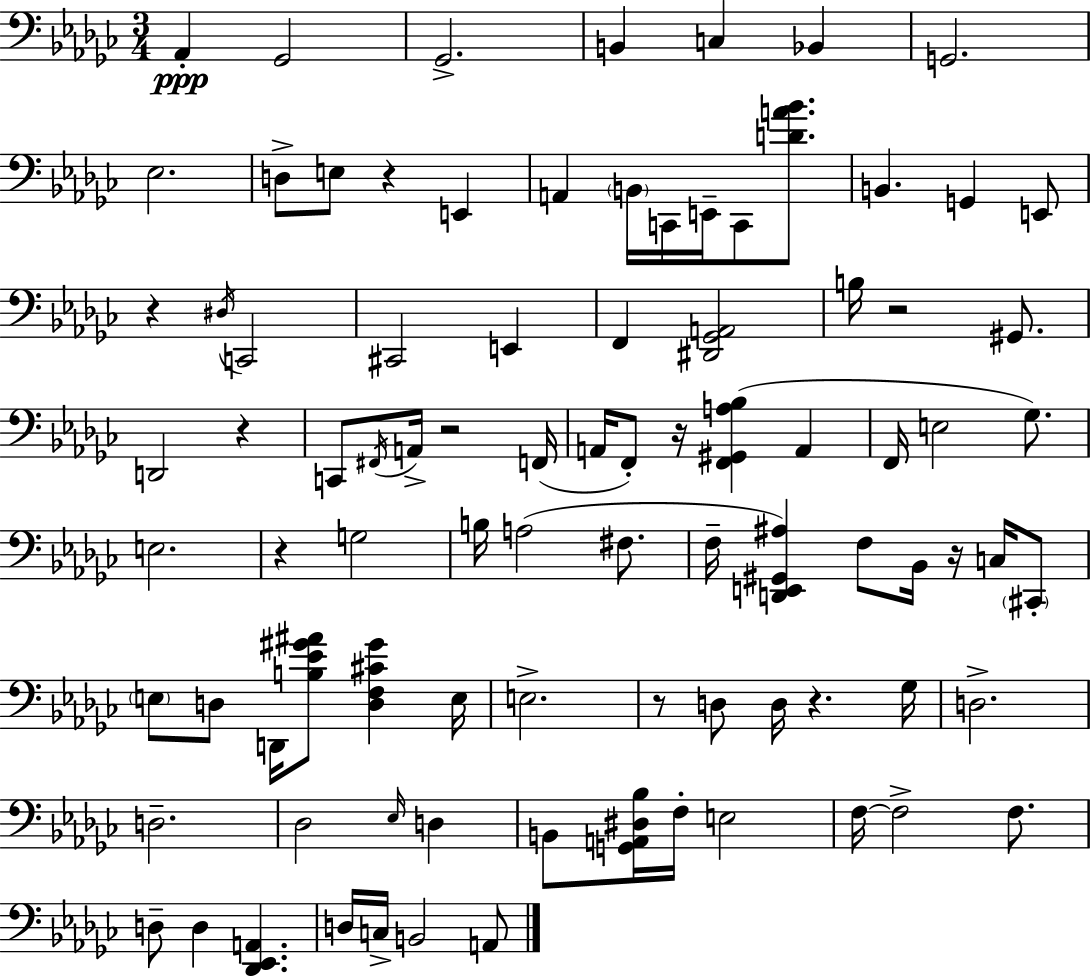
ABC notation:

X:1
T:
M:3/4
L:1/8
K:Ebm clef=bass
!ppp!.A,,2 G,,4 | !accent!G,,6 | =B,,2 =C,2 _B,,2 | =G,,6 |
E,6 | !accent!=D, =E, z2 =E,,2 | =A,,2 =B,,/2 =C,,/2 !tenuto!=E,,/2 =C,, [=D=A_B]3/2 | =B,,3 =G,,2 =E,, |
z2 {/^D,/2} =C,,4 | ^C,,4 =E,,2 | F,,2 [^D,,G,,=A,,]4 | =B,/2 z4 ^G,,3/2 |
=D,,4 z2 | =C,, {/^F,,/2} !accent!=A,,/2 z4 (=F,,/2 | =A,,/2 .F,,) z/2 ([F,,^G,,=A,B,]2 =A,,2 | F,,/2 =E,4 G,3/2) |
=E,6 | z2 =G,4 | =B,/2 (=A,4 ^F,3/2 | !tenuto!F,/2 [=D,,=E,,^G,,^A,]2) F, B,,/2 z/2 =C,/2 .^C,, |
=E, =D, =D,,/2 [=B,_E^G^A] [=D,F,^C^G]2 =E,/2 | !accent!=E,6 | z =D, =D,/2 z3 G,/2 | !accent!=D,6 |
!tenuto!=D,6 | D,4 {E,/2} =D,2 | =B,, [=G,,=A,,^D,_B,]/2 .F,/2 =E,4 | F,/2- !accent!F,4 F,3/2 |
!tenuto!=D, =D,2 [_D,,E,,=A,,]3 | =D,/2 !accent!=C,/2 =B,,4 =A,, |]